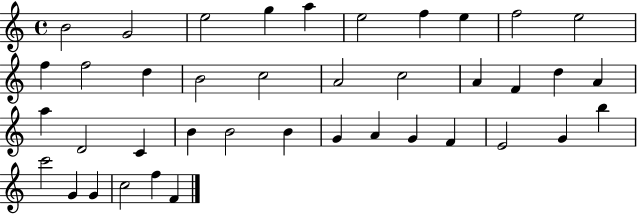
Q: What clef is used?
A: treble